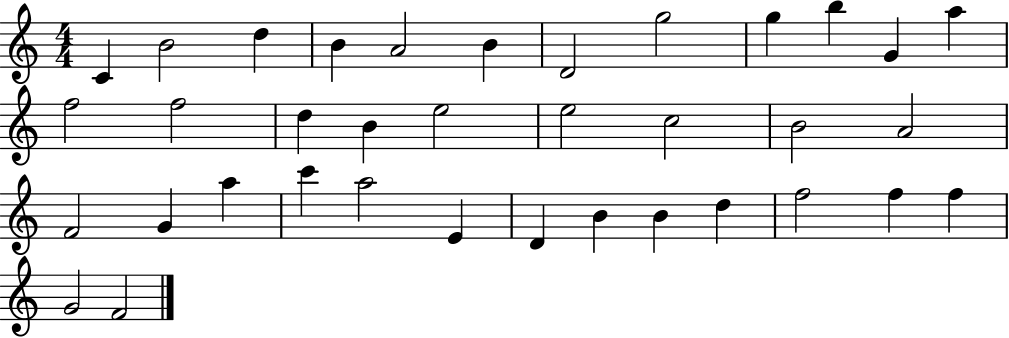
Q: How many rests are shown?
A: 0